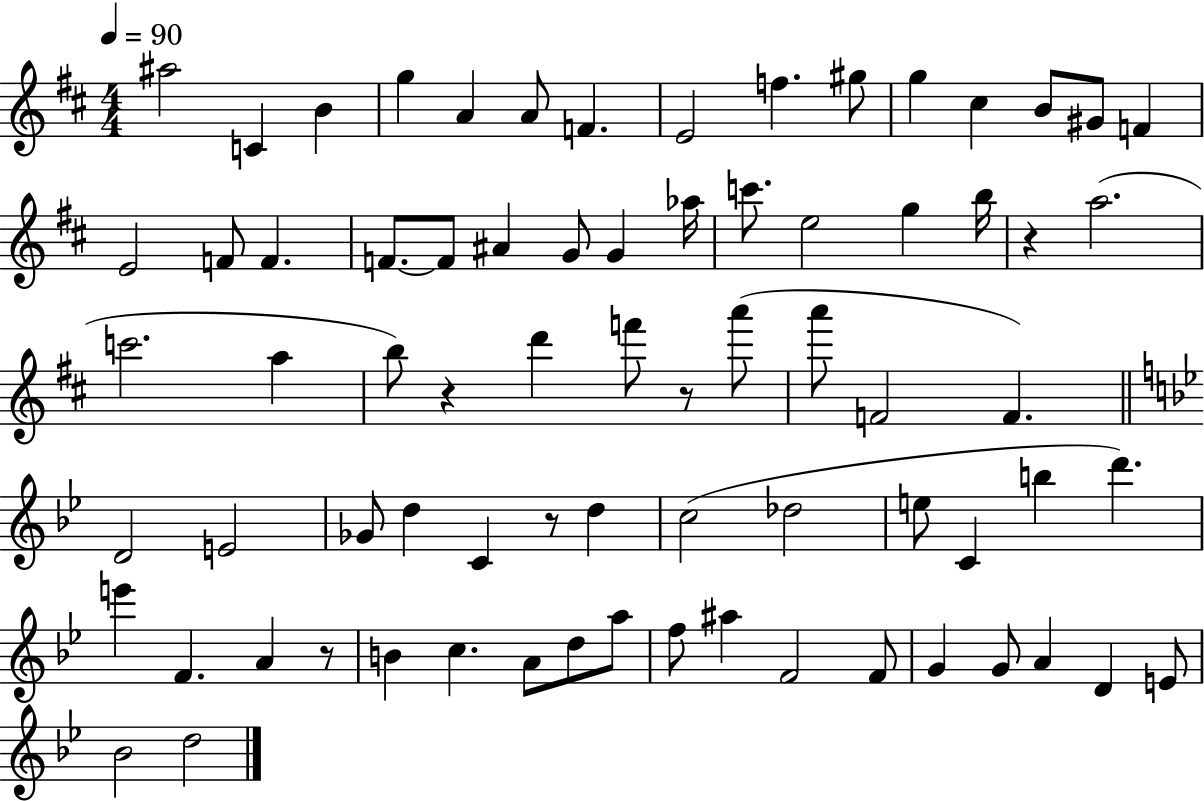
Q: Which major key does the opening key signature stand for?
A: D major